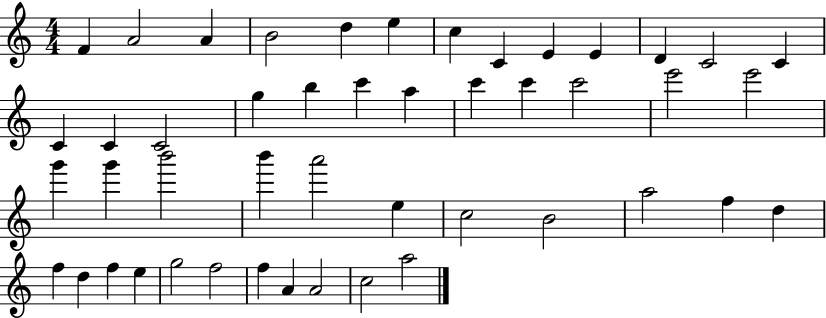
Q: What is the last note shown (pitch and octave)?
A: A5